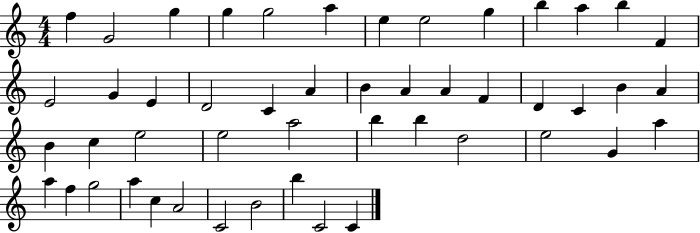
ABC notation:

X:1
T:
M:4/4
L:1/8
K:C
f2 G4 g2 | g2 g4 a2 | e2 e4 g2 | b2 a2 b2 F2 |
E4 G2 E2 | D4 C2 A2 | B2 A2 A2 F2 | D2 C2 B2 A2 |
B2 c2 e4 | e4 a4 | b2 b2 d4 | e4 G2 a2 |
a2 f2 g4 | a2 c2 A4 | C4 B4 | b2 C4 C2 |]